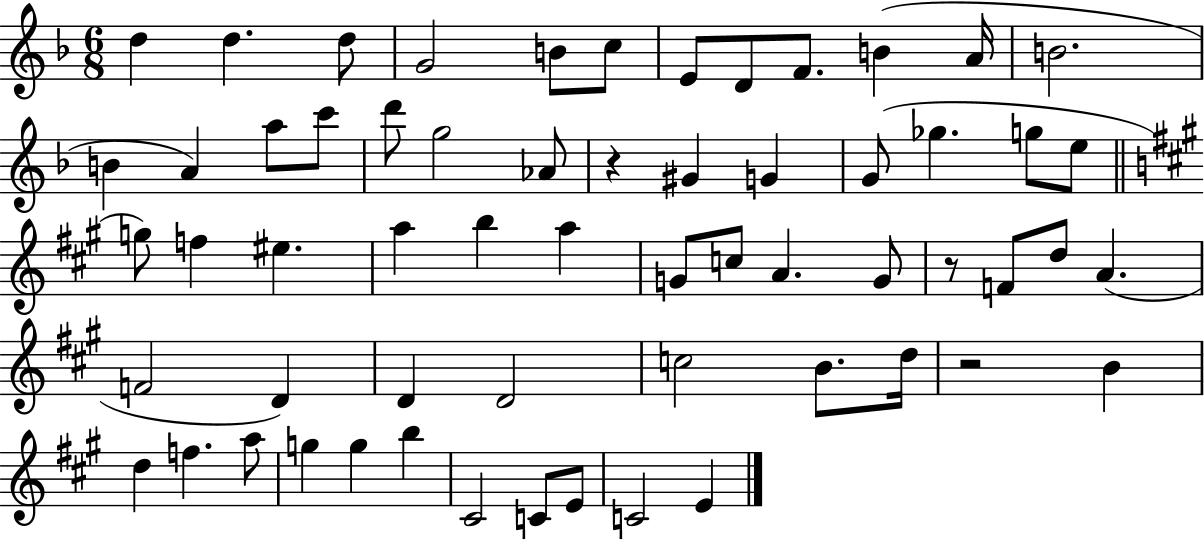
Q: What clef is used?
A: treble